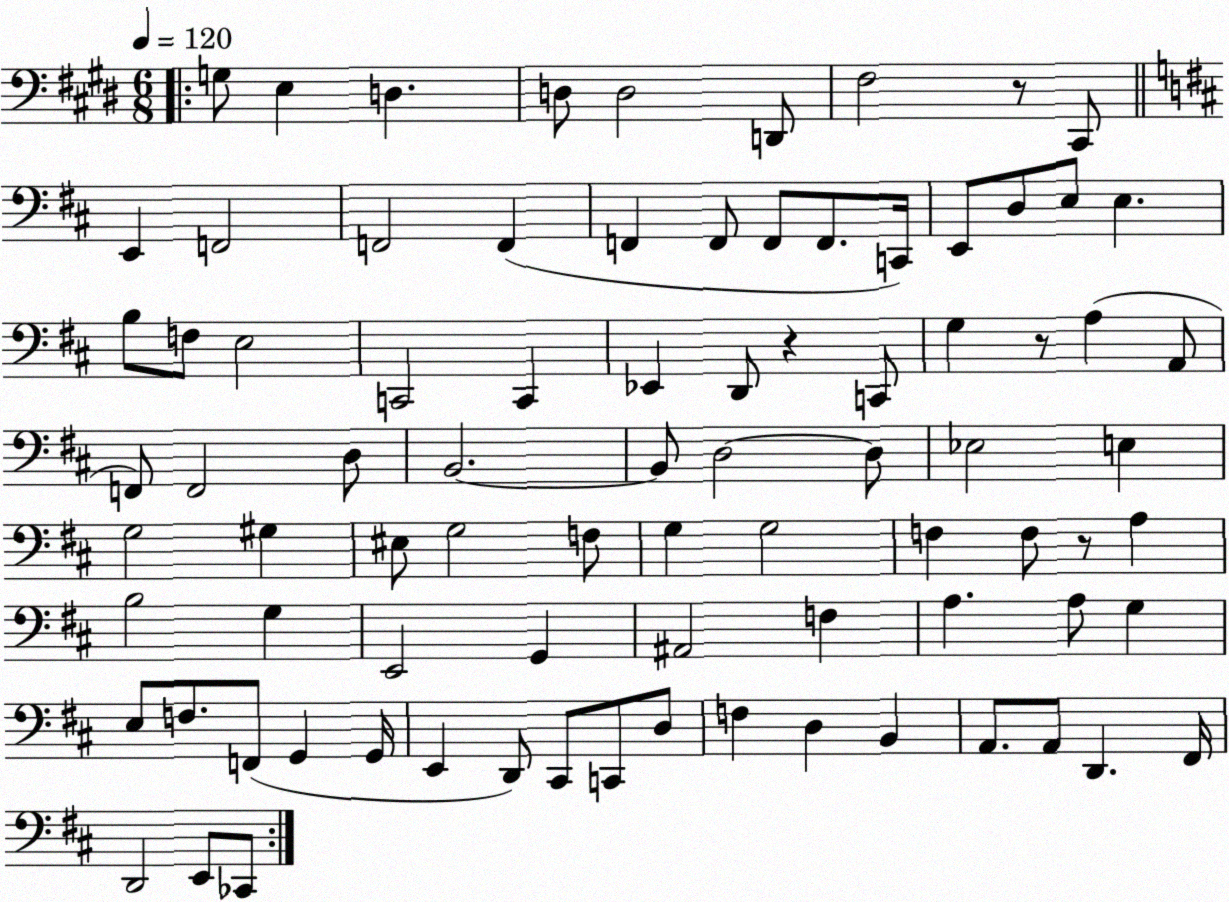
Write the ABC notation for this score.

X:1
T:
M:6/8
L:1/8
Q:1/4=120
K:E clef=bass
|: =G, E,2 =D,3 | =D, =D,4 =D,, | F,4 z C,, ||
K:D clef=bass
E,,2 =F,,4 | =F,,4 (=F,,2 | =F,,2 =F,, =F,, =F,,3/2 =C,,/2) | E,, D, E, E,3 |
B, =F, E,4 | =C,,4 =C,,2 | _E,,2 D,, z2 =C,, | G,2 z (A,2 A,, |
=F,,) =F,,4 D, | B,,6- | B,, D,4- D, | _E,4 =E,2 |
G,4 ^G,2 | ^E, G,4 =F, | G,2 G,4 | =F,2 =F, z A,2 |
B,4 G,2 | E,,4 G,,2 | ^A,,4 =F,2 | A,3 A, G,2 |
E, =F,3/2 (=F,, G,,2 G,,/2 | E,,2 D,,) C,, =C,, D, | =F,2 D,2 B,,2 | A,,3/2 A,, D,,3 F,,/2 |
D,,4 E,, _C,, :|